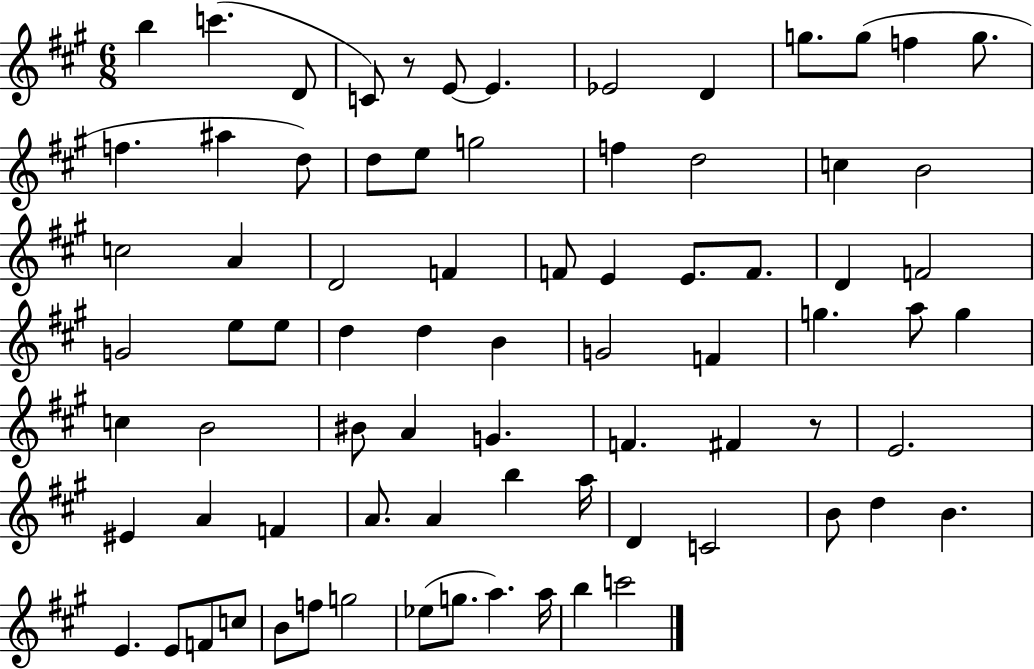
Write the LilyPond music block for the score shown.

{
  \clef treble
  \numericTimeSignature
  \time 6/8
  \key a \major
  b''4 c'''4.( d'8 | c'8) r8 e'8~ e'4. | ees'2 d'4 | g''8. g''8( f''4 g''8. | \break f''4. ais''4 d''8) | d''8 e''8 g''2 | f''4 d''2 | c''4 b'2 | \break c''2 a'4 | d'2 f'4 | f'8 e'4 e'8. f'8. | d'4 f'2 | \break g'2 e''8 e''8 | d''4 d''4 b'4 | g'2 f'4 | g''4. a''8 g''4 | \break c''4 b'2 | bis'8 a'4 g'4. | f'4. fis'4 r8 | e'2. | \break eis'4 a'4 f'4 | a'8. a'4 b''4 a''16 | d'4 c'2 | b'8 d''4 b'4. | \break e'4. e'8 f'8 c''8 | b'8 f''8 g''2 | ees''8( g''8. a''4.) a''16 | b''4 c'''2 | \break \bar "|."
}